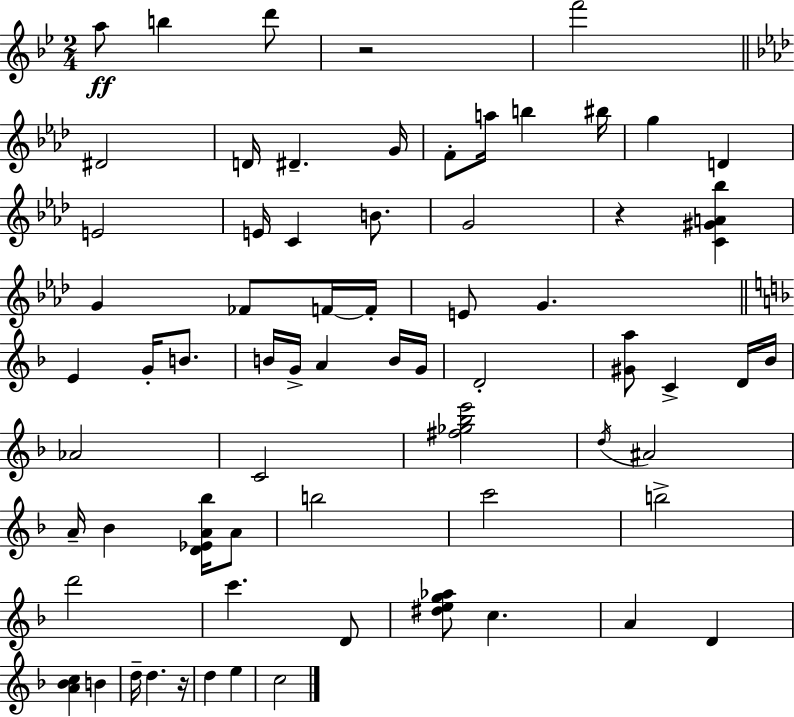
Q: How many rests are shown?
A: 3